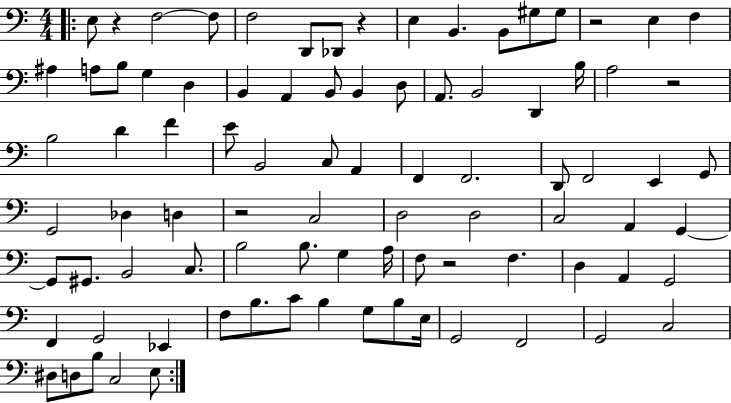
{
  \clef bass
  \numericTimeSignature
  \time 4/4
  \key c \major
  \repeat volta 2 { \bar ".|:" e8 r4 f2~ f8 | f2 d,8 des,8 r4 | e4 b,4. b,8 gis8 gis8 | r2 e4 f4 | \break ais4 a8 b8 g4 d4 | b,4 a,4 b,8 b,4 d8 | a,8. b,2 d,4 b16 | a2 r2 | \break b2 d'4 f'4 | e'8 b,2 c8 a,4 | f,4 f,2. | d,8 f,2 e,4 g,8 | \break g,2 des4 d4 | r2 c2 | d2 d2 | c2 a,4 g,4~ | \break g,8 gis,8. b,2 c8. | b2 b8. g4 a16 | f8 r2 f4. | d4 a,4 g,2 | \break f,4 g,2 ees,4 | f8 b8. c'8 b4 g8 b8 e16 | g,2 f,2 | g,2 c2 | \break dis8 d8 b8 c2 e8 | }
}